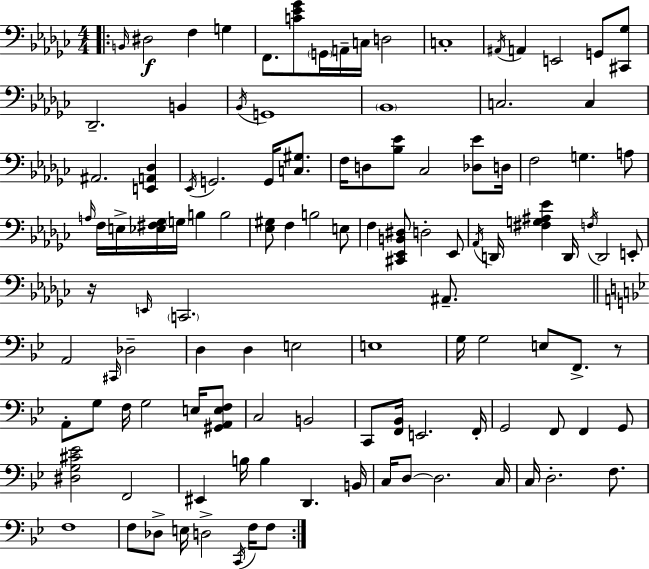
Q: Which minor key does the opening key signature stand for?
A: Eb minor